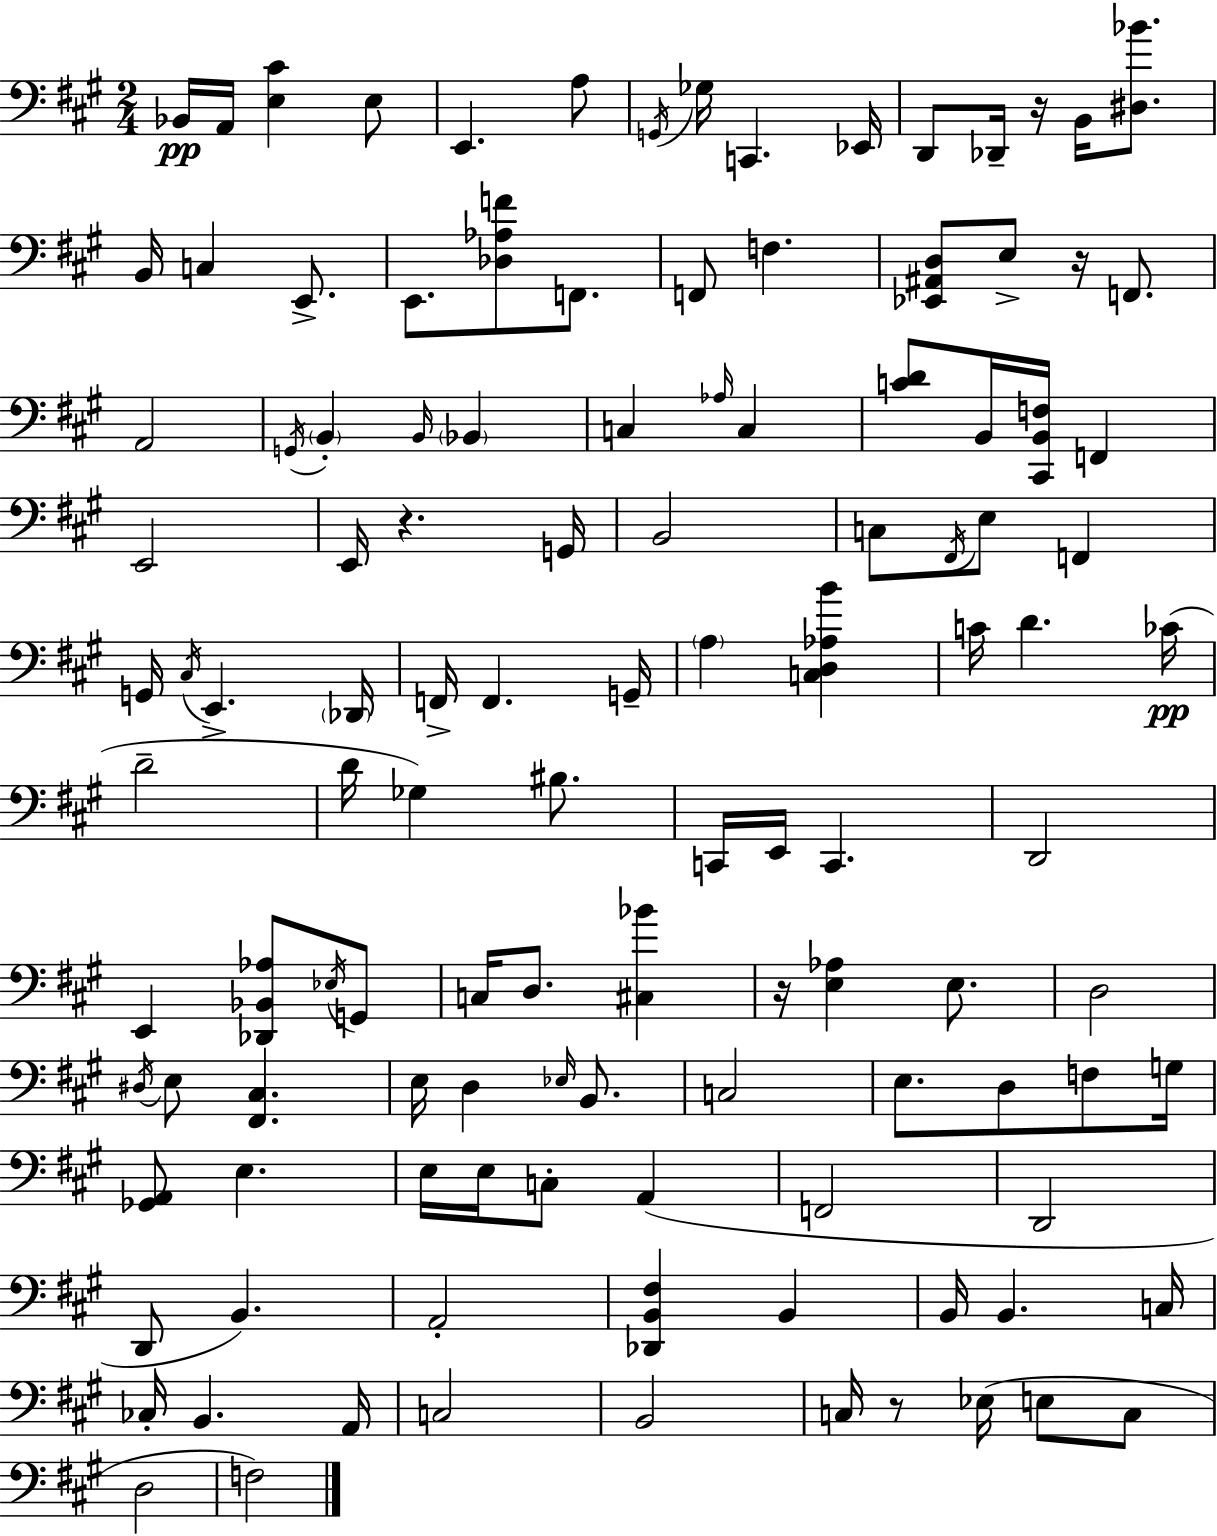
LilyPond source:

{
  \clef bass
  \numericTimeSignature
  \time 2/4
  \key a \major
  bes,16\pp a,16 <e cis'>4 e8 | e,4. a8 | \acciaccatura { g,16 } ges16 c,4. ees,16 | d,8 des,16-- r16 b,16 <dis bes'>8. | \break b,16 c4 e,8.-> | e,8. <des aes f'>8 f,8. | f,8 f4. | <ees, ais, d>8 e8-> r16 f,8. | \break a,2 | \acciaccatura { g,16 } \parenthesize b,4-. \grace { b,16 } \parenthesize bes,4 | c4 \grace { aes16 } c4 | <c' d'>8 b,16 <cis, b, f>16 f,4 | \break e,2 | e,16 r4. g,16 | b,2 | c8 \acciaccatura { fis,16 } e8 f,4 | \break g,16 \acciaccatura { cis16 } e,4.-> \parenthesize des,16 | f,16-> f,4. g,16-- | \parenthesize a4 <c d aes b'>4 | c'16 d'4. ces'16(\pp | \break d'2-- | d'16 ges4) bis8. | c,16 e,16 c,4. | d,2 | \break e,4 <des, bes, aes>8 \acciaccatura { ees16 } g,8 | c16 d8. <cis bes'>4 | r16 <e aes>4 e8. | d2 | \break \acciaccatura { dis16 } e8 <fis, cis>4. | e16 d4 \grace { ees16 } b,8. | c2 | e8. d8 f8 g16 | \break <ges, a,>8 e4. | e16 e16 c8-. a,4( | f,2 | d,2 | \break d,8 b,4.) | a,2-. | <des, b, fis>4 b,4 | b,16 b,4. c16 | \break ces16-. b,4. a,16 | c2 | b,2 | c16 r8 ees16( e8 c8 | \break d2 | f2) | \bar "|."
}